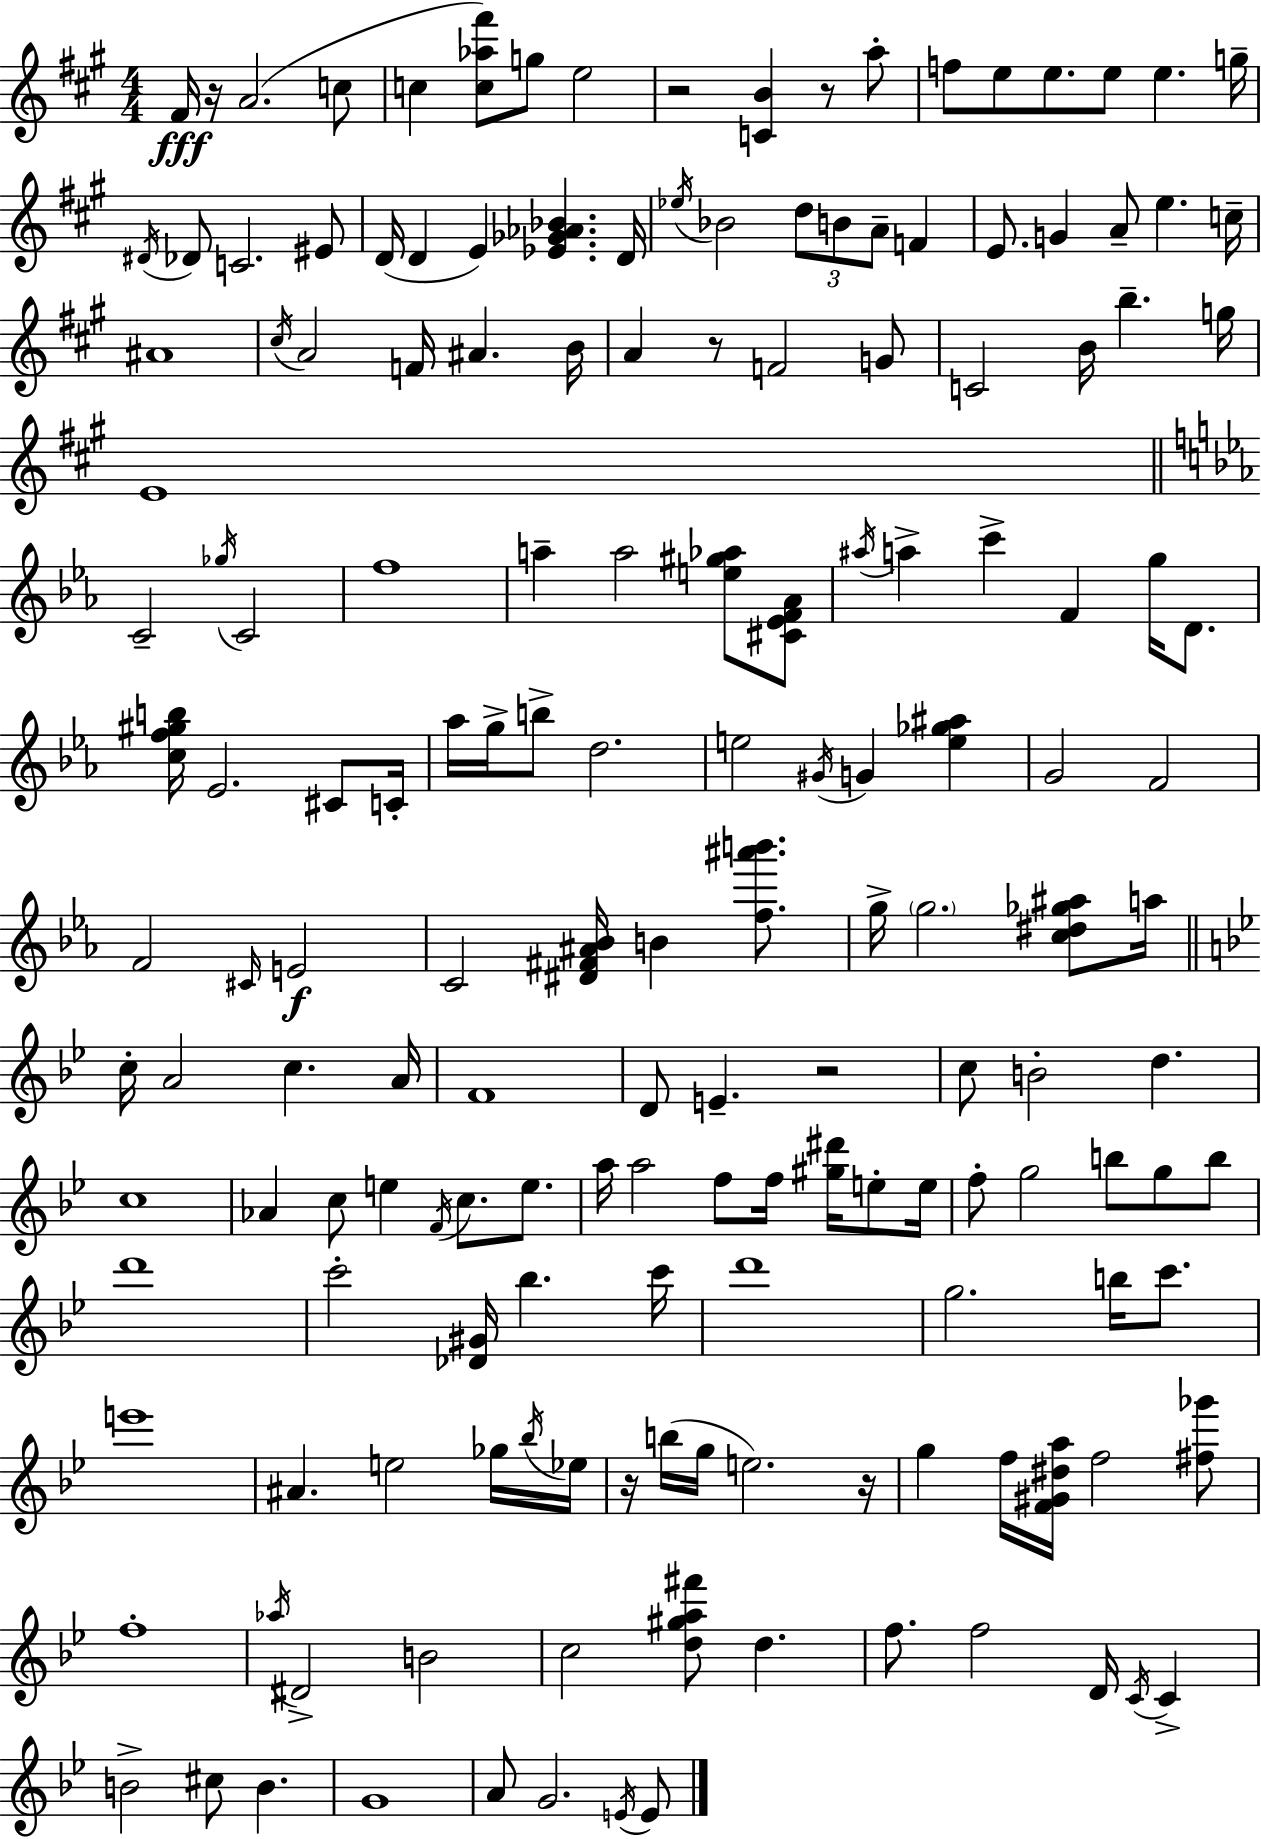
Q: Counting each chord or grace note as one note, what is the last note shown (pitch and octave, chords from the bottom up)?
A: E4